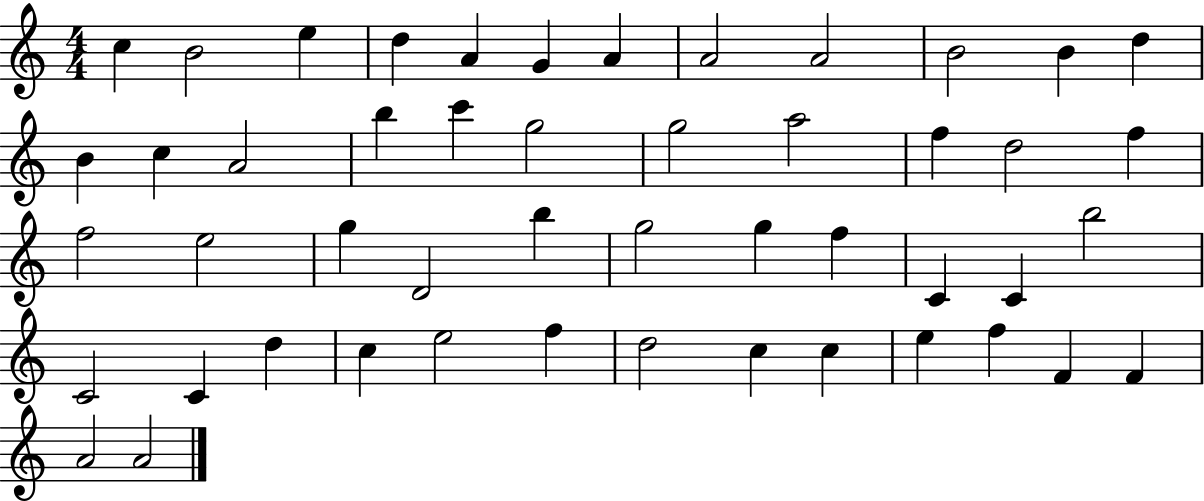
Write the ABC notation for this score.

X:1
T:
M:4/4
L:1/8
K:C
c2 B4 e2 | d2 A2 G2 A2 | A4 A4 | B4 B2 d2 |
B2 c2 A4 | b2 c'2 g4 | g4 a4 | f2 d4 f2 |
f4 e4 | g2 D4 b2 | g4 g2 f2 | C2 C2 b4 |
C4 C2 d2 | c2 e4 f2 | d4 c2 c2 | e2 f2 F2 F2 |
A4 A4 |]